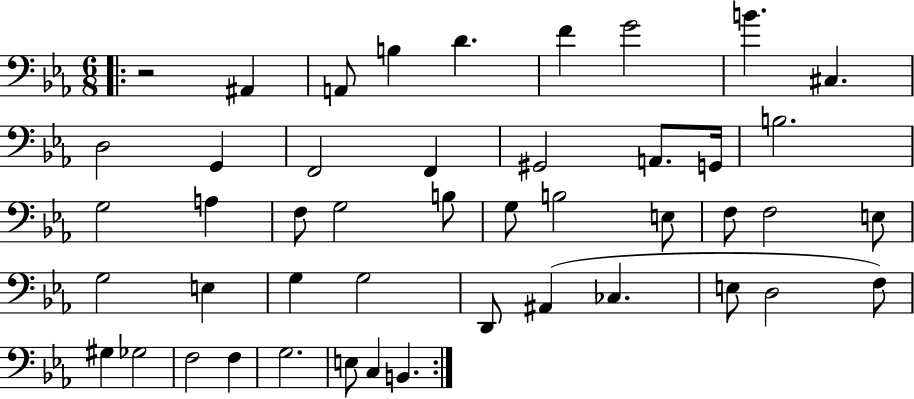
{
  \clef bass
  \numericTimeSignature
  \time 6/8
  \key ees \major
  \repeat volta 2 { \bar ".|:" r2 ais,4 | a,8 b4 d'4. | f'4 g'2 | b'4. cis4. | \break d2 g,4 | f,2 f,4 | gis,2 a,8. g,16 | b2. | \break g2 a4 | f8 g2 b8 | g8 b2 e8 | f8 f2 e8 | \break g2 e4 | g4 g2 | d,8 ais,4( ces4. | e8 d2 f8) | \break gis4 ges2 | f2 f4 | g2. | e8 c4 b,4. | \break }
}